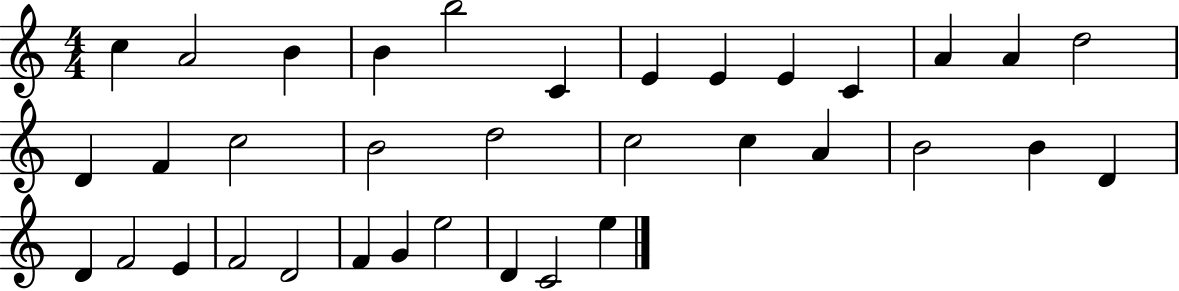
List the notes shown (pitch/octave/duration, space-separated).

C5/q A4/h B4/q B4/q B5/h C4/q E4/q E4/q E4/q C4/q A4/q A4/q D5/h D4/q F4/q C5/h B4/h D5/h C5/h C5/q A4/q B4/h B4/q D4/q D4/q F4/h E4/q F4/h D4/h F4/q G4/q E5/h D4/q C4/h E5/q